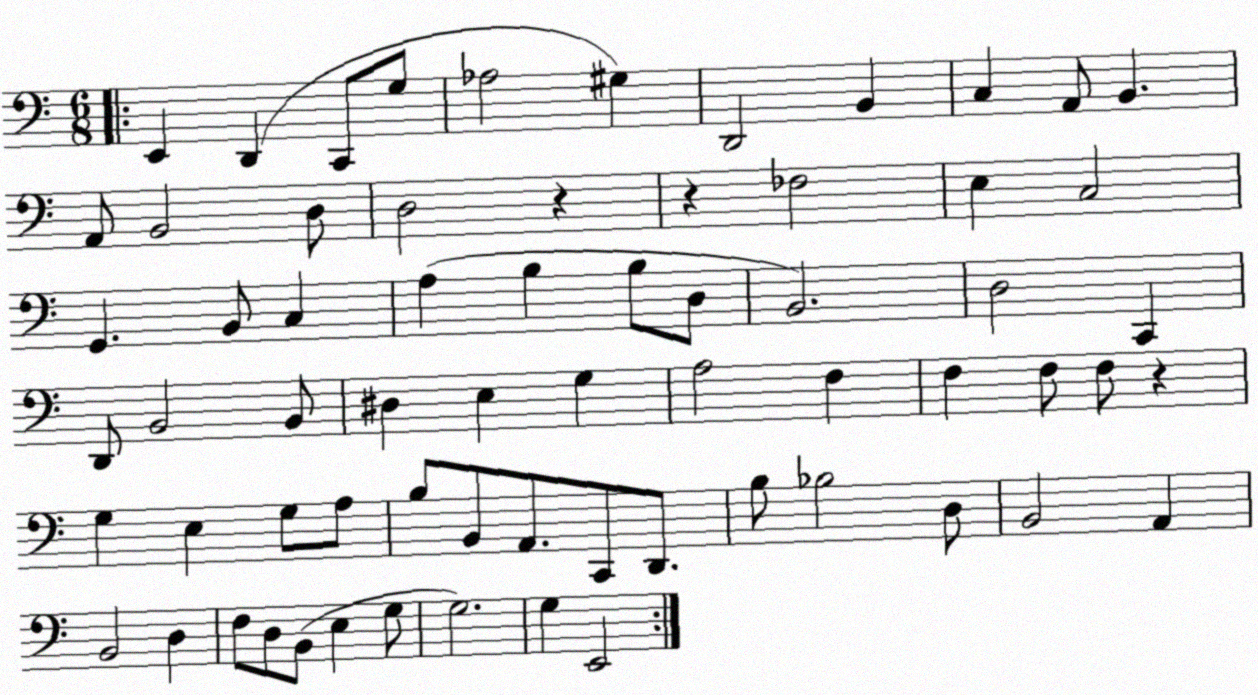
X:1
T:
M:6/8
L:1/8
K:C clef=bass
|: E,,2 (D,,2 C,, G, | _A,4 ^G,2) | D,,4 B,,2 | C,2 A,, B,,3 |
A,, B,,4 D, | D,4 z2 | z2 _F,4 | E,2 C,4 |
G,,3 B,, C,2 | (A,2 B,2 B, D, | B,,6) | D,4 C,,2 |
D,, B,,4 B,, | ^D,2 E,2 G,2 | A,4 F,2 | F,2 F, F, z2 |
G,2 E,2 G, A, | B, B,, A,,3/2 C,, D,,3/2 | B, _B,4 D, | B,,4 A,,2 |
B,,4 D,2 | F, D, (B,, E,2 G, | G,6) | G,2 E,,4 :|